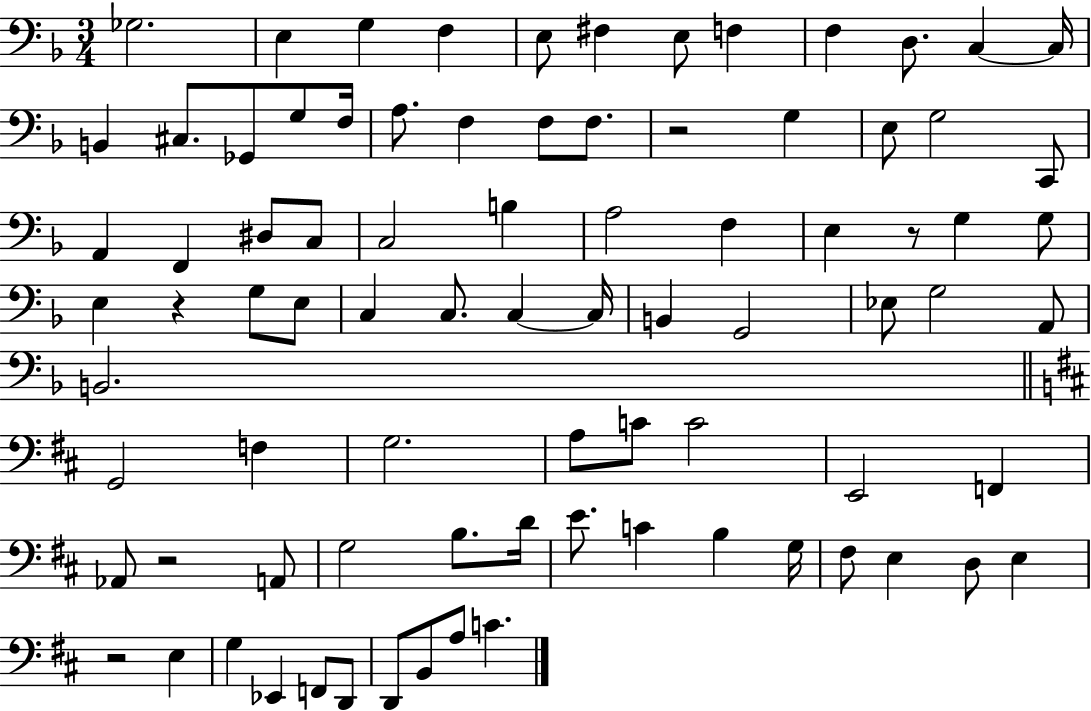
{
  \clef bass
  \numericTimeSignature
  \time 3/4
  \key f \major
  ges2. | e4 g4 f4 | e8 fis4 e8 f4 | f4 d8. c4~ c16 | \break b,4 cis8. ges,8 g8 f16 | a8. f4 f8 f8. | r2 g4 | e8 g2 c,8 | \break a,4 f,4 dis8 c8 | c2 b4 | a2 f4 | e4 r8 g4 g8 | \break e4 r4 g8 e8 | c4 c8. c4~ c16 | b,4 g,2 | ees8 g2 a,8 | \break b,2. | \bar "||" \break \key b \minor g,2 f4 | g2. | a8 c'8 c'2 | e,2 f,4 | \break aes,8 r2 a,8 | g2 b8. d'16 | e'8. c'4 b4 g16 | fis8 e4 d8 e4 | \break r2 e4 | g4 ees,4 f,8 d,8 | d,8 b,8 a8 c'4. | \bar "|."
}